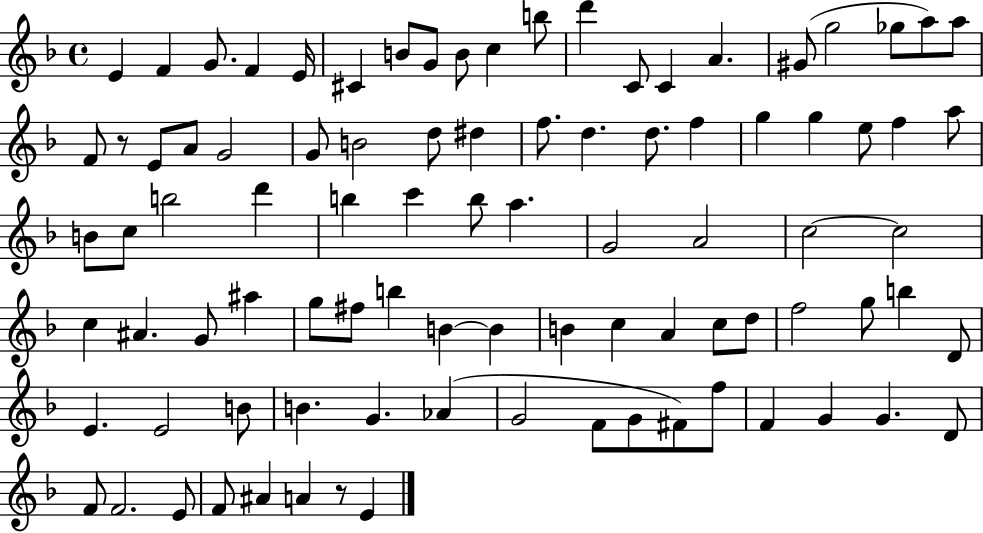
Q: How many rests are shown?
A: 2